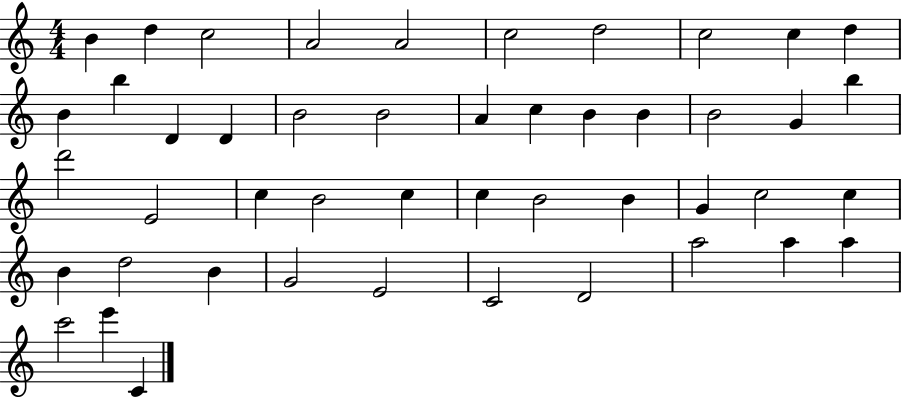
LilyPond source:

{
  \clef treble
  \numericTimeSignature
  \time 4/4
  \key c \major
  b'4 d''4 c''2 | a'2 a'2 | c''2 d''2 | c''2 c''4 d''4 | \break b'4 b''4 d'4 d'4 | b'2 b'2 | a'4 c''4 b'4 b'4 | b'2 g'4 b''4 | \break d'''2 e'2 | c''4 b'2 c''4 | c''4 b'2 b'4 | g'4 c''2 c''4 | \break b'4 d''2 b'4 | g'2 e'2 | c'2 d'2 | a''2 a''4 a''4 | \break c'''2 e'''4 c'4 | \bar "|."
}